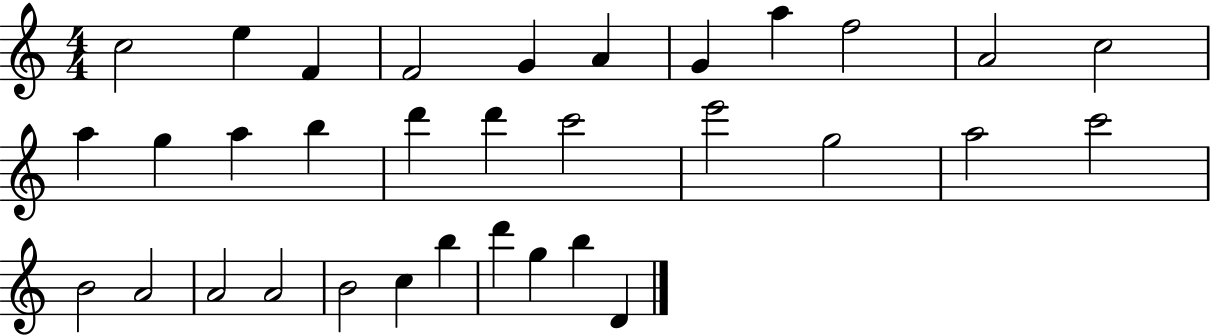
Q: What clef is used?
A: treble